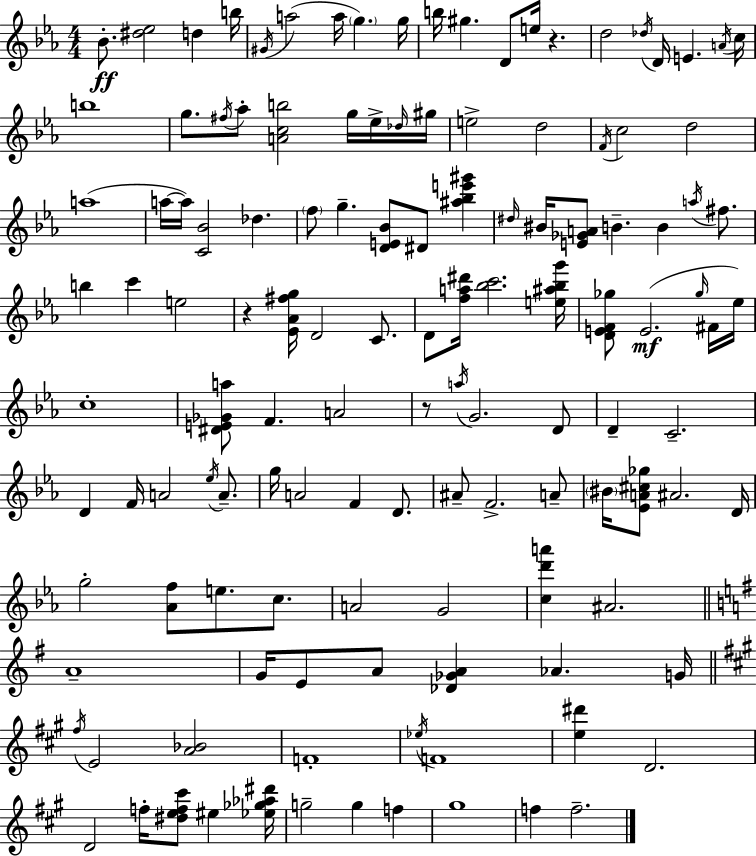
{
  \clef treble
  \numericTimeSignature
  \time 4/4
  \key ees \major
  bes'8.-.\ff <dis'' ees''>2 d''4 b''16 | \acciaccatura { gis'16 } a''2( a''16 \parenthesize g''4.) g''16 | b''16 gis''4. d'8 e''16 r4. | d''2 \acciaccatura { des''16 } d'16 e'4. \acciaccatura { a'16 } c''16 | \break b''1 | g''8. \acciaccatura { fis''16 } aes''8-. <a' c'' b''>2 g''16 ees''16-> \grace { des''16 } gis''16 | e''2-> d''2 | \acciaccatura { f'16 } c''2 d''2 | \break a''1( | a''16~ a''16) <c' bes'>2 des''4. | \parenthesize f''8 g''4.-- <d' e' bes'>8 dis'8 <ais'' bes'' e''' gis'''>4 | \grace { dis''16 } bis'16 <e' ges' a'>8 b'4.-- b'4 \acciaccatura { a''16 } fis''8. | \break b''4 c'''4 e''2 | r4 <ees' aes' fis'' g''>16 d'2 c'8. | d'8 <f'' a'' dis'''>16 <bes'' c'''>2. <e'' ais'' bes'' g'''>16 | <d' e' f' ges''>8 e'2.(\mf \grace { ges''16 } fis'16 ees''16) | \break c''1-. | <dis' e' ges' a''>8 f'4. a'2 | r8 \acciaccatura { a''16 } g'2. d'8 | d'4-- c'2.-- | \break d'4 f'16 a'2 \acciaccatura { ees''16 } a'8.-- | g''16 a'2 f'4 d'8. | ais'8-- f'2.-> a'8-- | \parenthesize bis'16 <ees' a' cis'' ges''>8 ais'2. d'16 | \break g''2-. <aes' f''>8 e''8. c''8. | a'2 g'2 | <c'' d''' a'''>4 ais'2. | \bar "||" \break \key e \minor a'1-- | g'16 e'8 a'8 <des' ges' a'>4 aes'4. g'16 | \bar "||" \break \key a \major \acciaccatura { fis''16 } e'2 <a' bes'>2 | f'1-. | \acciaccatura { ees''16 } f'1 | <e'' dis'''>4 d'2. | \break d'2 f''16-. <dis'' e'' f'' cis'''>8 eis''4 <ees'' ges'' aes'' dis'''>16 | g''2-- g''4 f''4 | gis''1 | f''4 f''2.-- | \break \bar "|."
}